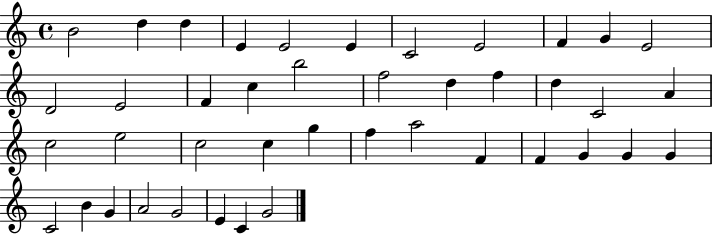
{
  \clef treble
  \time 4/4
  \defaultTimeSignature
  \key c \major
  b'2 d''4 d''4 | e'4 e'2 e'4 | c'2 e'2 | f'4 g'4 e'2 | \break d'2 e'2 | f'4 c''4 b''2 | f''2 d''4 f''4 | d''4 c'2 a'4 | \break c''2 e''2 | c''2 c''4 g''4 | f''4 a''2 f'4 | f'4 g'4 g'4 g'4 | \break c'2 b'4 g'4 | a'2 g'2 | e'4 c'4 g'2 | \bar "|."
}